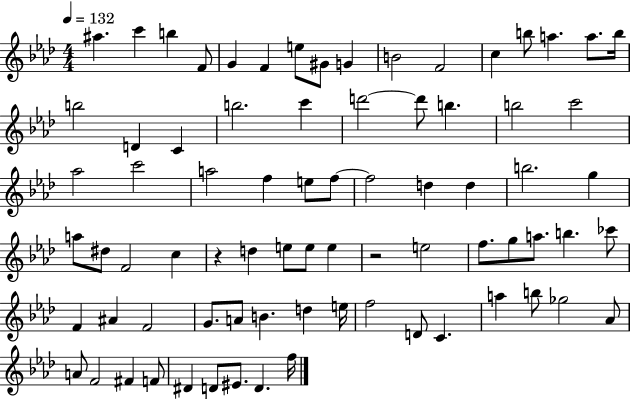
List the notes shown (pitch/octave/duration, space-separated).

A#5/q. C6/q B5/q F4/e G4/q F4/q E5/e G#4/e G4/q B4/h F4/h C5/q B5/e A5/q. A5/e. B5/s B5/h D4/q C4/q B5/h. C6/q D6/h D6/e B5/q. B5/h C6/h Ab5/h C6/h A5/h F5/q E5/e F5/e F5/h D5/q D5/q B5/h. G5/q A5/e D#5/e F4/h C5/q R/q D5/q E5/e E5/e E5/q R/h E5/h F5/e. G5/e A5/e. B5/q. Cb6/e F4/q A#4/q F4/h G4/e. A4/e B4/q. D5/q E5/s F5/h D4/e C4/q. A5/q B5/e Gb5/h Ab4/e A4/e F4/h F#4/q F4/e D#4/q D4/e E#4/e. D4/q. F5/s